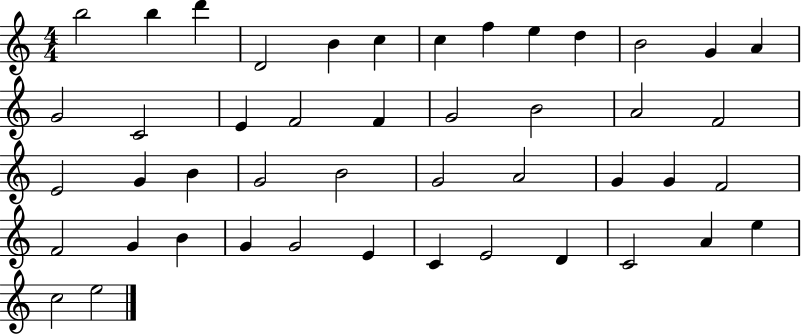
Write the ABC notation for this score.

X:1
T:
M:4/4
L:1/8
K:C
b4 b2 d'2 | D4 B2 c2 | c2 f2 e2 d2 | B4 G2 A2 |
G4 C4 | E2 F4 F2 | G4 B4 | A4 F4 |
E4 G2 B2 | G4 B4 | G4 A4 | G2 G2 F4 |
F4 G2 B2 | G2 G4 E2 | C2 E4 D2 | C4 A2 e2 |
c4 e4 |]